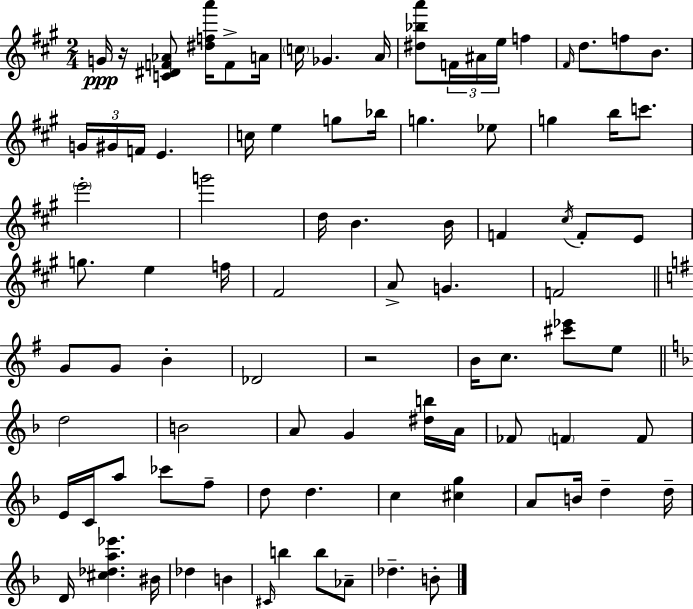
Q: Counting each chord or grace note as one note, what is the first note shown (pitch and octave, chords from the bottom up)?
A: G4